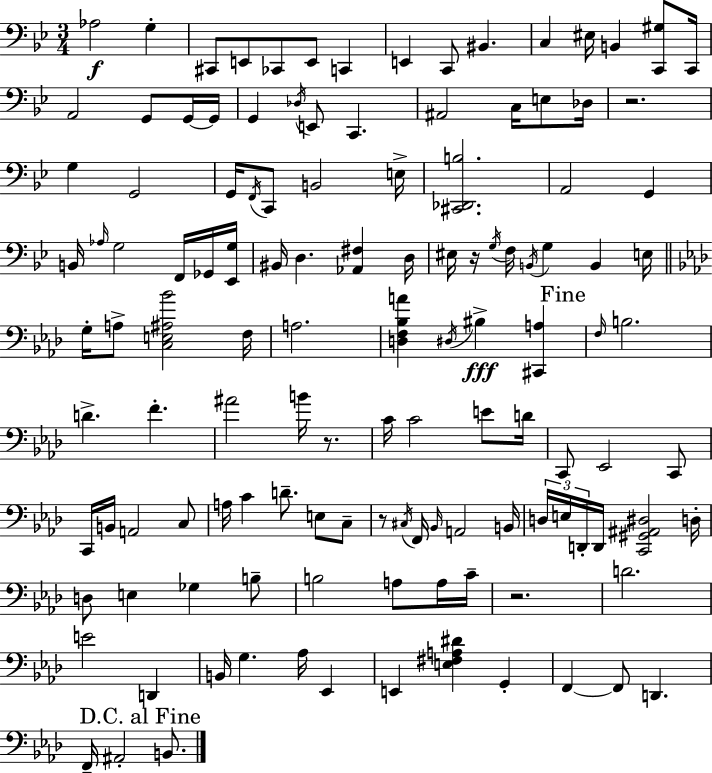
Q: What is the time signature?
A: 3/4